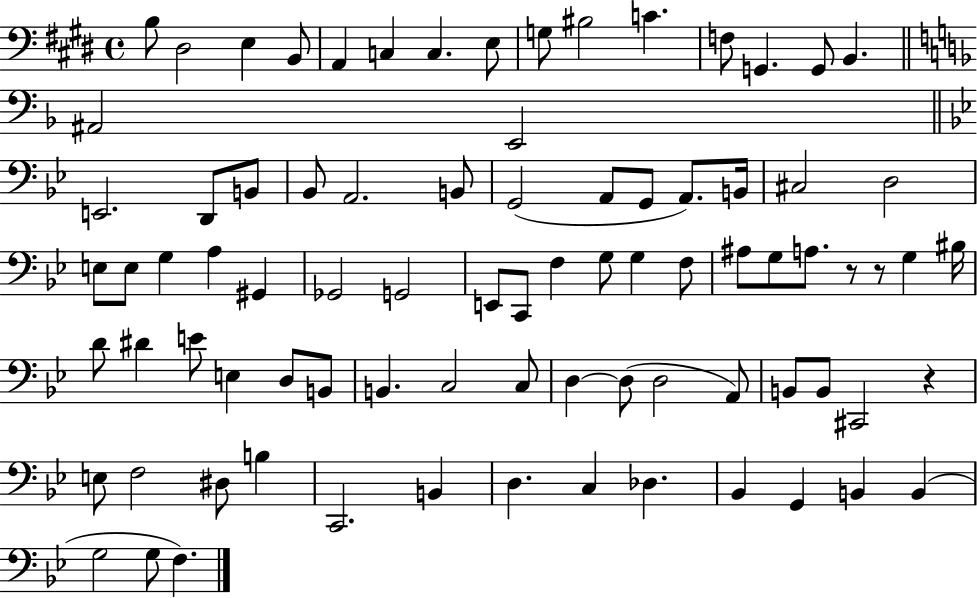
X:1
T:
M:C
L:1/8
K:E clef=bass
B, D,4 E,2 B,, | A,,2 =C,2 =C,3 E, | =G, ^B,4 =C3 | =F, =G,,3 =G,, B,,3 ||
K:Dm clef=bass
^A,,4 E,,4 ||
K:Bb clef=bass
=E,,6 D,, =B,, | B,, A,,6 =B,, | (G,,4 A,, G,, A,,3/2) =B,,/2 | ^C,4 D,4 |
=E, =E, G,2 A,2 ^G,,2 | _G,,4 =G,,4 | =E,, C,, F,2 G, G,2 F, | ^A, G, =A,3/2 z z G,2 ^B,/2 |
D ^D2 =E =E,2 =D, =B,, | =B,,3 C,4 C, | D,2- (D, D,4 A,,) | =B,, =B,, ^C,,4 z2 |
=E, F,4 ^D, =B,2 | C,,6 =B,,2 | D,3 C,2 _D,3 | B,,2 G,,2 =B,,2 (=B,,2 |
G,4 G, F,3) |]